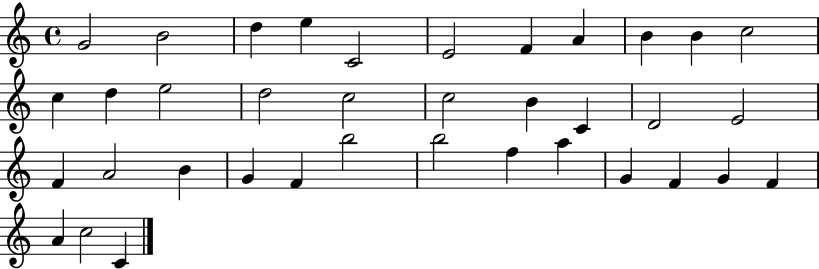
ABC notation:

X:1
T:
M:C
L:1/8
K:C
G4 B4 | d2 e2 C4 | E4 F2 A2 | B2 B2 c4 |
c2 d2 e4 | d4 c4 | c4 B2 C2 | D4 E4 |
F2 A4 B2 | G2 F2 b4 | b4 f2 a2 | G2 F2 G2 F2 |
A2 c4 C2 |]